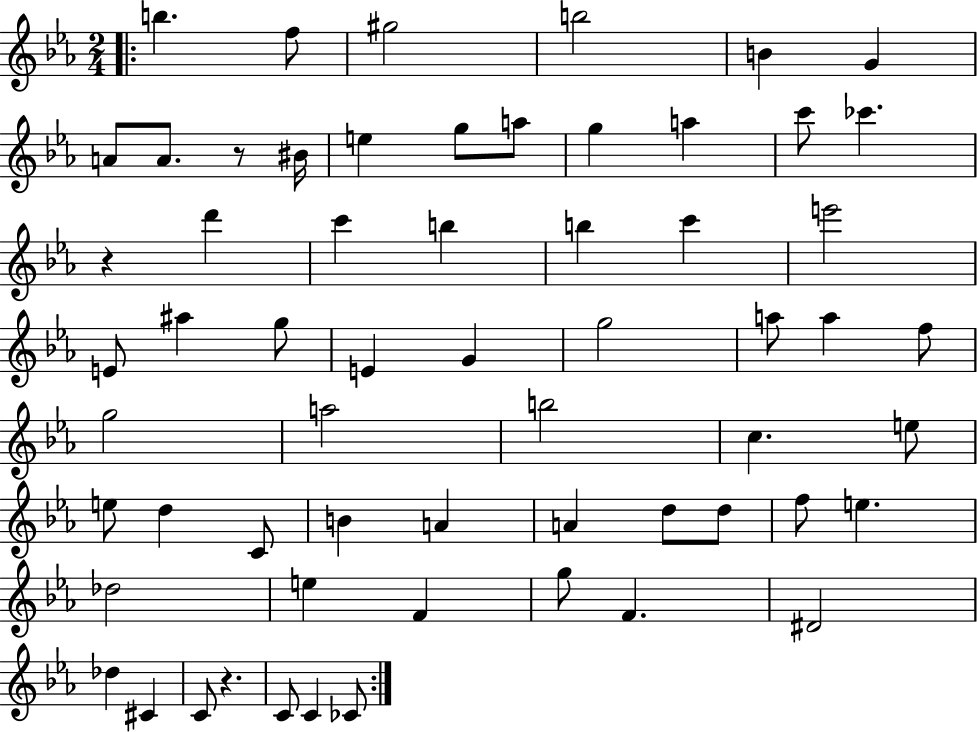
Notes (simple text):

B5/q. F5/e G#5/h B5/h B4/q G4/q A4/e A4/e. R/e B#4/s E5/q G5/e A5/e G5/q A5/q C6/e Cb6/q. R/q D6/q C6/q B5/q B5/q C6/q E6/h E4/e A#5/q G5/e E4/q G4/q G5/h A5/e A5/q F5/e G5/h A5/h B5/h C5/q. E5/e E5/e D5/q C4/e B4/q A4/q A4/q D5/e D5/e F5/e E5/q. Db5/h E5/q F4/q G5/e F4/q. D#4/h Db5/q C#4/q C4/e R/q. C4/e C4/q Cb4/e